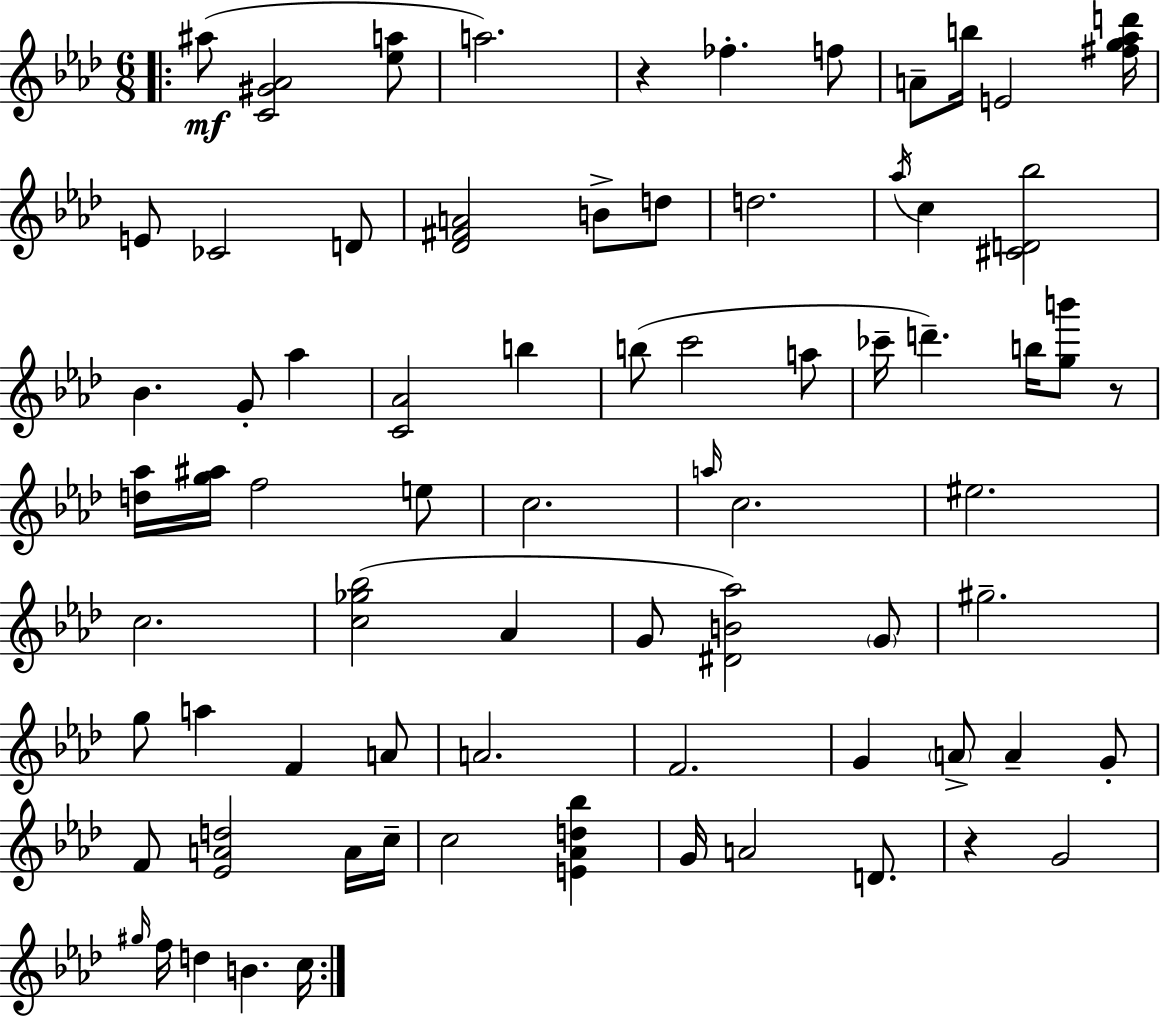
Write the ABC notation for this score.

X:1
T:
M:6/8
L:1/8
K:Fm
|: (!mf!^a [C^G_A]4 [e=a] | =a6) | z2 ._f3 =f | !tenuto!=A =b/2 =E4 [^fg_a=d']/2 |
=E _C4 =D | [D^F=A]4 !accent!=B =d | =d6 | {/a/2} c2 [^C=Db]4 |
B3 .G a2 | [CA]4 =b2 | (=b c'4 =a | !tenuto!_c'/2 !tenuto!=d'3) =b/2 [g=b'] z |
[=da]/2 [g^a]/2 f4 =e | c6 | {=a/2} c6 | ^e6 |
c6 | ([c_gb]4 A2 | G [^D=Ba]4) G | !tenuto!^g6 |
g =a2 F2 =A | =A6 | F6 | G2 !accent!=A !tenuto!=A2 .G |
F [E=A=d]4 =A/2 !tenuto!c/2 | c4 [=EA=db]2 | G/2 =A4 =D3/2 | z2 G4 |
{^g/2} f/2 =d2 =B3 c/2 :|